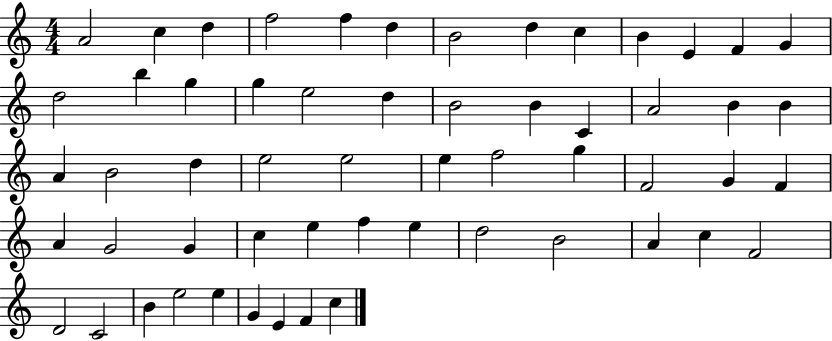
{
  \clef treble
  \numericTimeSignature
  \time 4/4
  \key c \major
  a'2 c''4 d''4 | f''2 f''4 d''4 | b'2 d''4 c''4 | b'4 e'4 f'4 g'4 | \break d''2 b''4 g''4 | g''4 e''2 d''4 | b'2 b'4 c'4 | a'2 b'4 b'4 | \break a'4 b'2 d''4 | e''2 e''2 | e''4 f''2 g''4 | f'2 g'4 f'4 | \break a'4 g'2 g'4 | c''4 e''4 f''4 e''4 | d''2 b'2 | a'4 c''4 f'2 | \break d'2 c'2 | b'4 e''2 e''4 | g'4 e'4 f'4 c''4 | \bar "|."
}